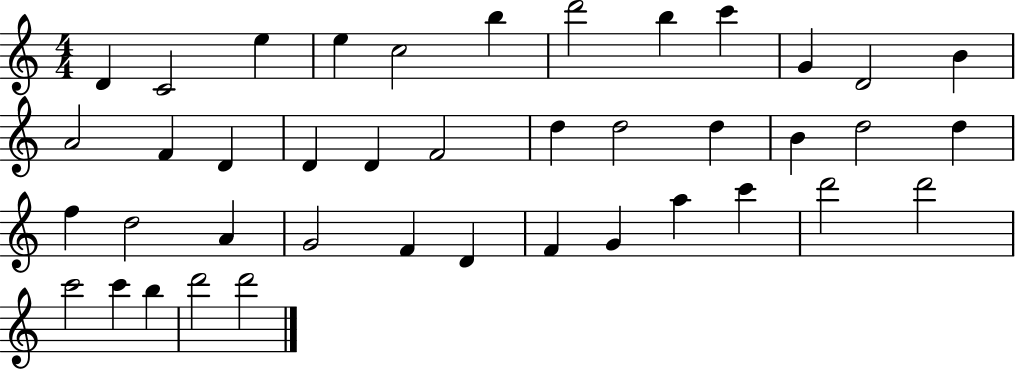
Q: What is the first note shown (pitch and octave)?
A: D4